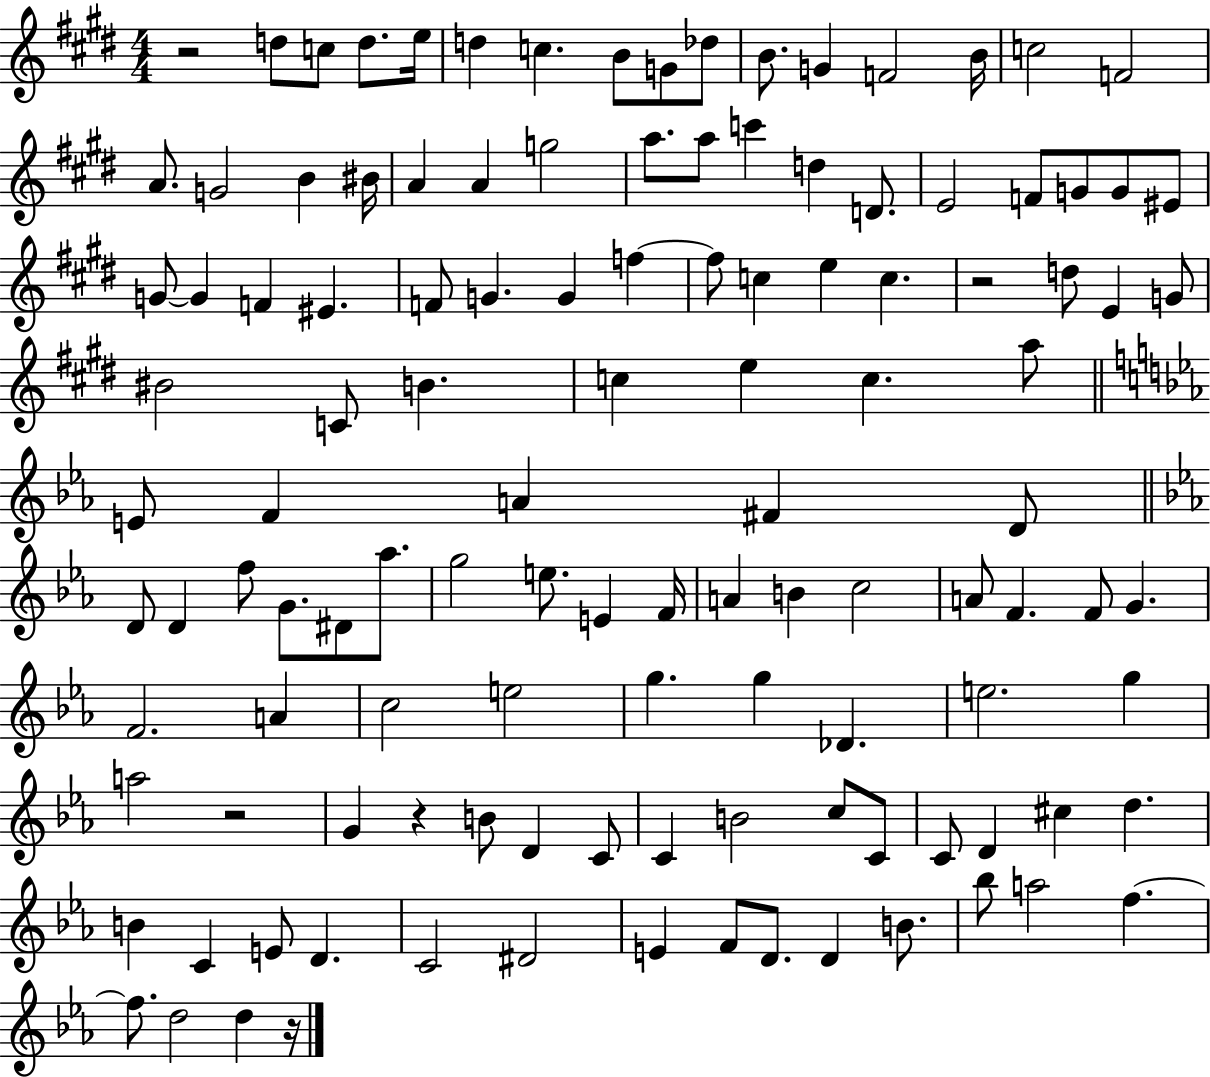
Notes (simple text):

R/h D5/e C5/e D5/e. E5/s D5/q C5/q. B4/e G4/e Db5/e B4/e. G4/q F4/h B4/s C5/h F4/h A4/e. G4/h B4/q B#4/s A4/q A4/q G5/h A5/e. A5/e C6/q D5/q D4/e. E4/h F4/e G4/e G4/e E#4/e G4/e G4/q F4/q E#4/q. F4/e G4/q. G4/q F5/q F5/e C5/q E5/q C5/q. R/h D5/e E4/q G4/e B#4/h C4/e B4/q. C5/q E5/q C5/q. A5/e E4/e F4/q A4/q F#4/q D4/e D4/e D4/q F5/e G4/e. D#4/e Ab5/e. G5/h E5/e. E4/q F4/s A4/q B4/q C5/h A4/e F4/q. F4/e G4/q. F4/h. A4/q C5/h E5/h G5/q. G5/q Db4/q. E5/h. G5/q A5/h R/h G4/q R/q B4/e D4/q C4/e C4/q B4/h C5/e C4/e C4/e D4/q C#5/q D5/q. B4/q C4/q E4/e D4/q. C4/h D#4/h E4/q F4/e D4/e. D4/q B4/e. Bb5/e A5/h F5/q. F5/e. D5/h D5/q R/s